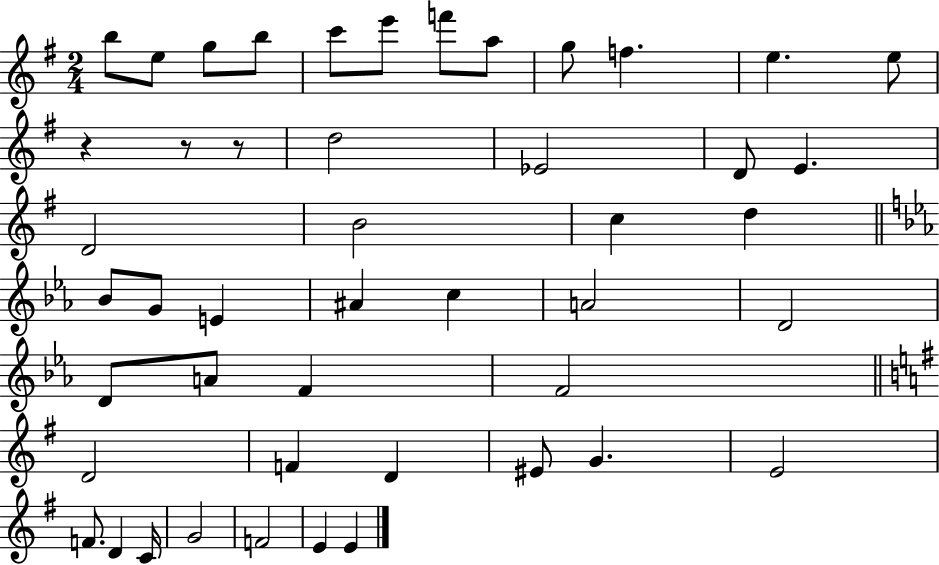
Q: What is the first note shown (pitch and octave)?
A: B5